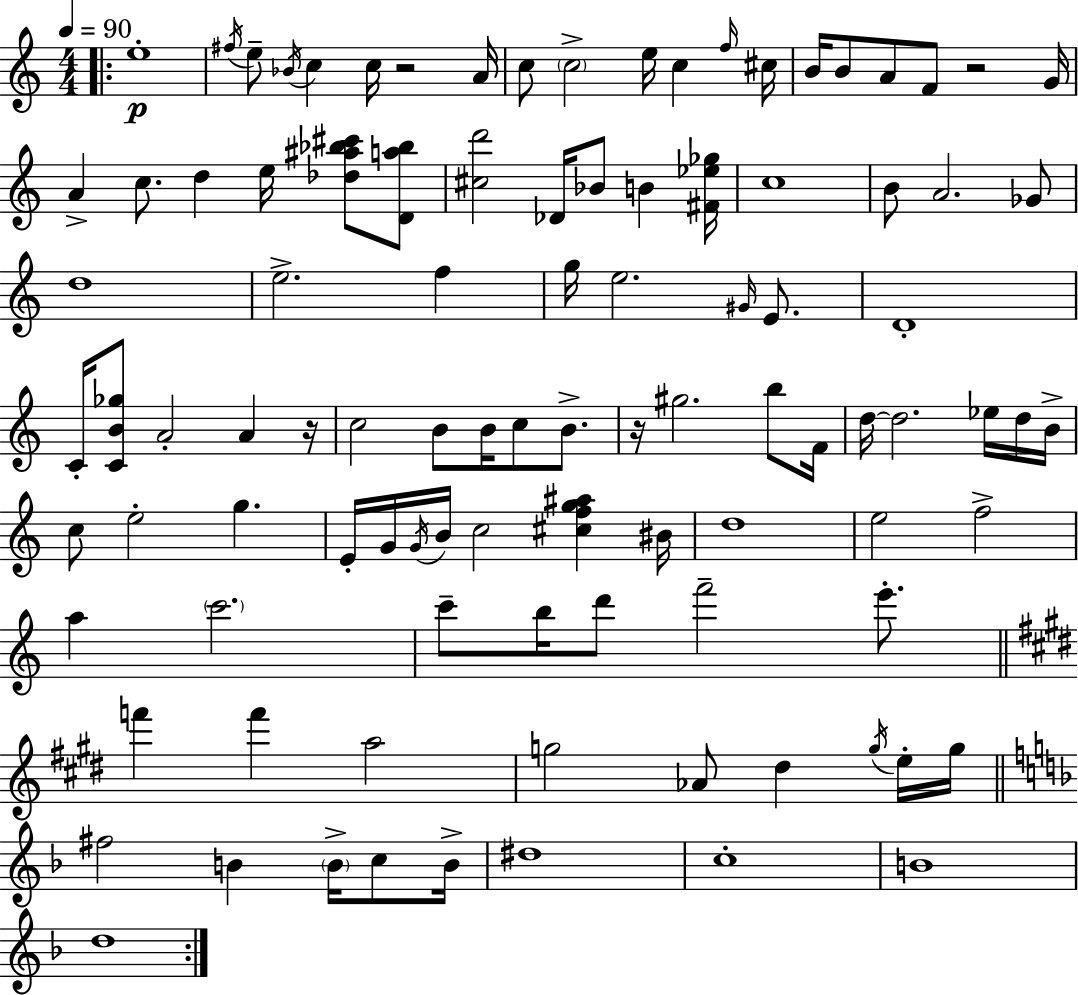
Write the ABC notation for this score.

X:1
T:
M:4/4
L:1/8
Q:1/4=90
K:Am
|: !p!.e8 | {/^f/2} !tenuto!e {/_B/2} c2 c/2 z4 A/2 | c !accent!c4 e/2 c2 {f/2} ^c/2 | B/2 B A F z4 G/2 |
!accent!A2 c3/2 d2 e/2 [_d^a_b^c'] [=D=a_b] | [^cd']4 _D/2 _B =B2 [^F_e_g]/2 | c8 | B A6 _G |
d8 | !accent!e6 f2 | g/2 e6 {^G/2} E3/2 | .D8 |
.C/2 [CB_g] .A4 A2 z/2 | c4 B B/2 c !accent!B3/2 | z/2 ^g6 b F/2 | d/2- d6 _e/2 d/2 !accent!B/2 |
c .e4 g3 | .E/2 G/2 {/G/2} B/2 c4 [^cfg^a]2 ^B/2 | d8 | e4 !accent!f4 |
a2 c'6 | !tenuto!c' b/2 d' !tenuto!f'4 .e'3/2 ||
K:E
=f'2 =f'2 a4 | =g4 _A d2 {/=g/2} .e/2 =g/2 ||
K:F
^f4 =B2 !accent!=B/2 c !accent!=B/2 | ^d8 | .c8 | =B8 |
d8 :|